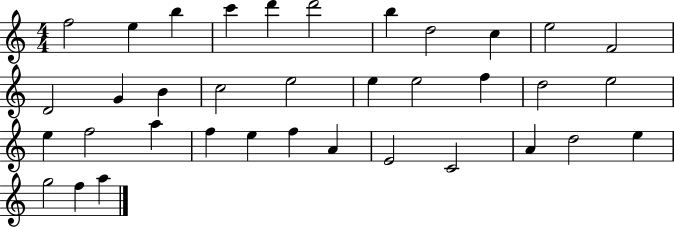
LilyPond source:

{
  \clef treble
  \numericTimeSignature
  \time 4/4
  \key c \major
  f''2 e''4 b''4 | c'''4 d'''4 d'''2 | b''4 d''2 c''4 | e''2 f'2 | \break d'2 g'4 b'4 | c''2 e''2 | e''4 e''2 f''4 | d''2 e''2 | \break e''4 f''2 a''4 | f''4 e''4 f''4 a'4 | e'2 c'2 | a'4 d''2 e''4 | \break g''2 f''4 a''4 | \bar "|."
}